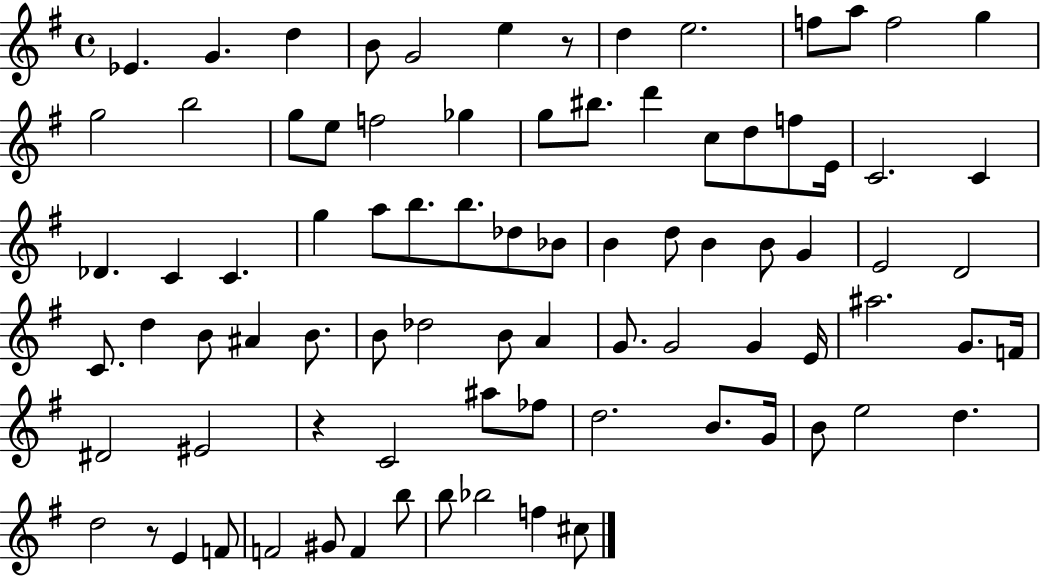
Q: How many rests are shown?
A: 3